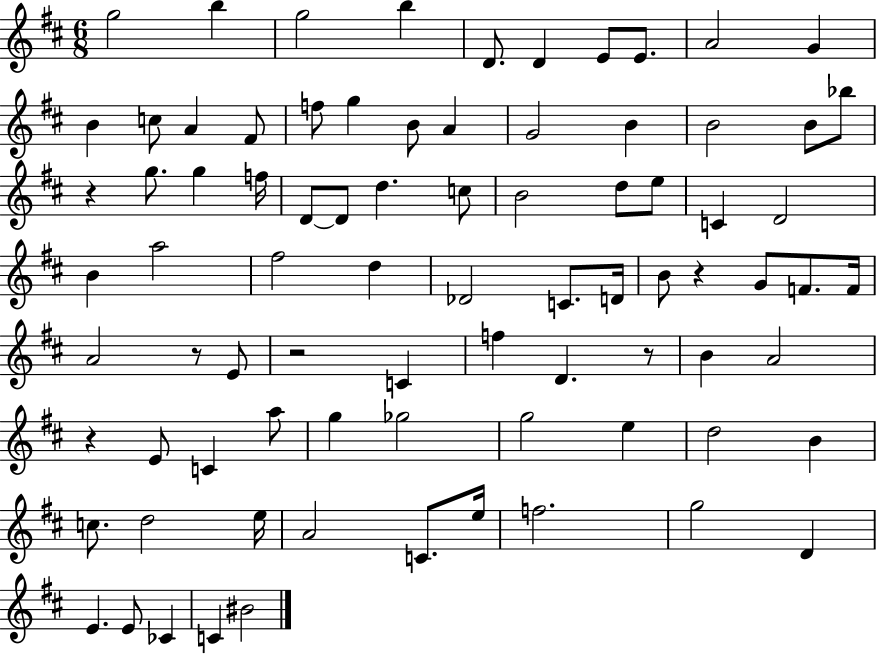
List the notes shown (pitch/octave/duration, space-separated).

G5/h B5/q G5/h B5/q D4/e. D4/q E4/e E4/e. A4/h G4/q B4/q C5/e A4/q F#4/e F5/e G5/q B4/e A4/q G4/h B4/q B4/h B4/e Bb5/e R/q G5/e. G5/q F5/s D4/e D4/e D5/q. C5/e B4/h D5/e E5/e C4/q D4/h B4/q A5/h F#5/h D5/q Db4/h C4/e. D4/s B4/e R/q G4/e F4/e. F4/s A4/h R/e E4/e R/h C4/q F5/q D4/q. R/e B4/q A4/h R/q E4/e C4/q A5/e G5/q Gb5/h G5/h E5/q D5/h B4/q C5/e. D5/h E5/s A4/h C4/e. E5/s F5/h. G5/h D4/q E4/q. E4/e Cb4/q C4/q B#4/h